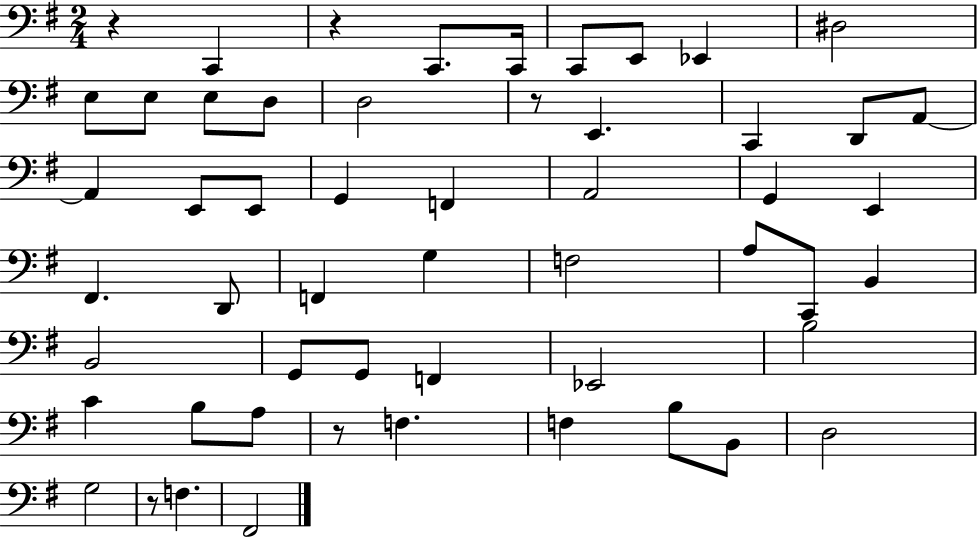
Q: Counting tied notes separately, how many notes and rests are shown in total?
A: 54